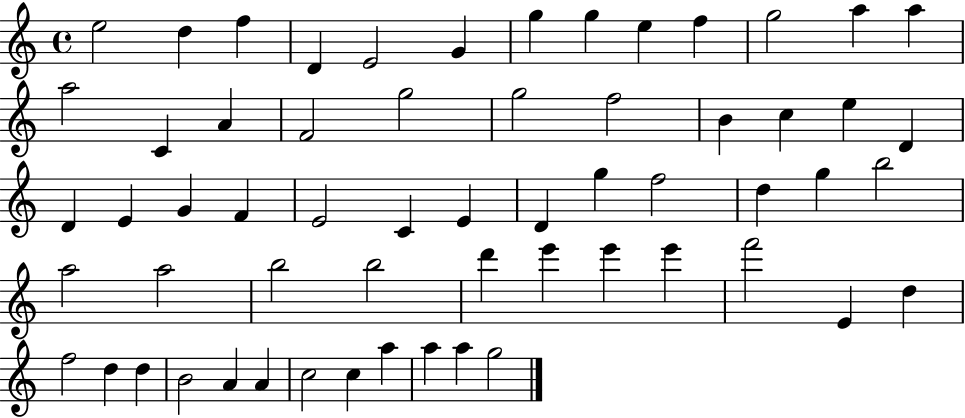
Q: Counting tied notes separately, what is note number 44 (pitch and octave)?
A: E6